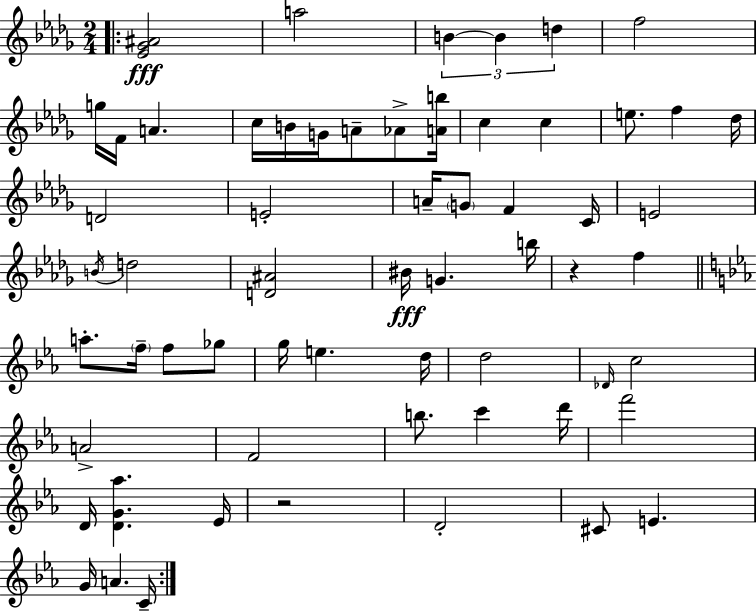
X:1
T:
M:2/4
L:1/8
K:Bbm
|: !fff![EG^A]4 | =a4 | (3=B2- =B2 =d2 | f4 |
=g/2 F/2 =A3 | c/2 =B/2 =G/2 !tenuto!=A !accent!_A [=A=b]/2 | c2 c2 | =e3/2 f2 d/2 |
=D4 | .=E4 | !tenuto!=A/2 =G F2 C/2 | =E4 |
{/=B/2} =d4 | [=D^A]4 | !fff!^B/2 =G3 =b/2 | z2 f2 ||
K:Cm
.=a3/2 !tenuto!f/2 f _g | g/2 =e3 d/2 | d4 | {_D/2} c4 |
!accent!=A4 | F4 | =b3/2 c'2 d'/2 | f'4 |
D/2 [DGa]3 E/2 | z4 | .D4 | ^C =E3 |
G/2 =A3 !tenuto!C/2 :|